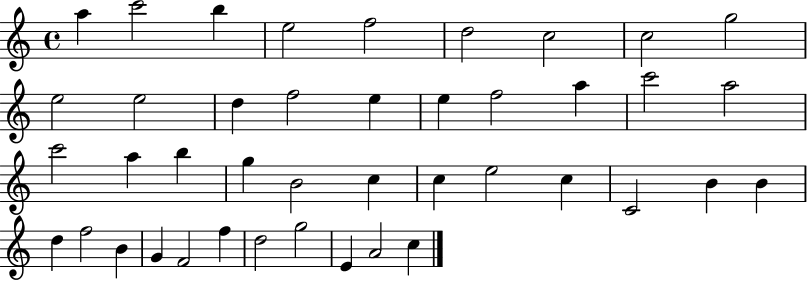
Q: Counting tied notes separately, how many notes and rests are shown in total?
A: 42